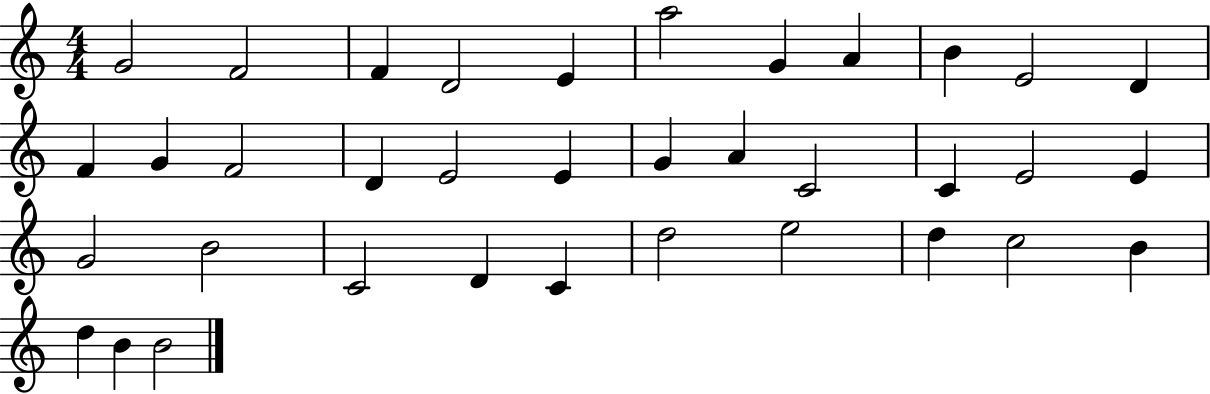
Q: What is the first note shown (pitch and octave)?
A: G4